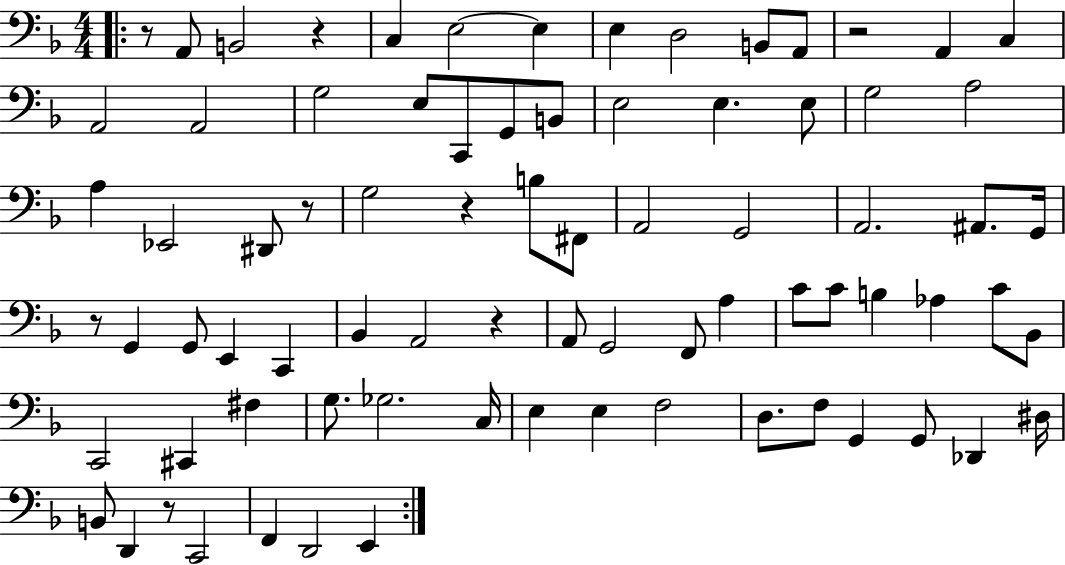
{
  \clef bass
  \numericTimeSignature
  \time 4/4
  \key f \major
  \repeat volta 2 { \bar ".|:" r8 a,8 b,2 r4 | c4 e2~ e4 | e4 d2 b,8 a,8 | r2 a,4 c4 | \break a,2 a,2 | g2 e8 c,8 g,8 b,8 | e2 e4. e8 | g2 a2 | \break a4 ees,2 dis,8 r8 | g2 r4 b8 fis,8 | a,2 g,2 | a,2. ais,8. g,16 | \break r8 g,4 g,8 e,4 c,4 | bes,4 a,2 r4 | a,8 g,2 f,8 a4 | c'8 c'8 b4 aes4 c'8 bes,8 | \break c,2 cis,4 fis4 | g8. ges2. c16 | e4 e4 f2 | d8. f8 g,4 g,8 des,4 dis16 | \break b,8 d,4 r8 c,2 | f,4 d,2 e,4 | }
}